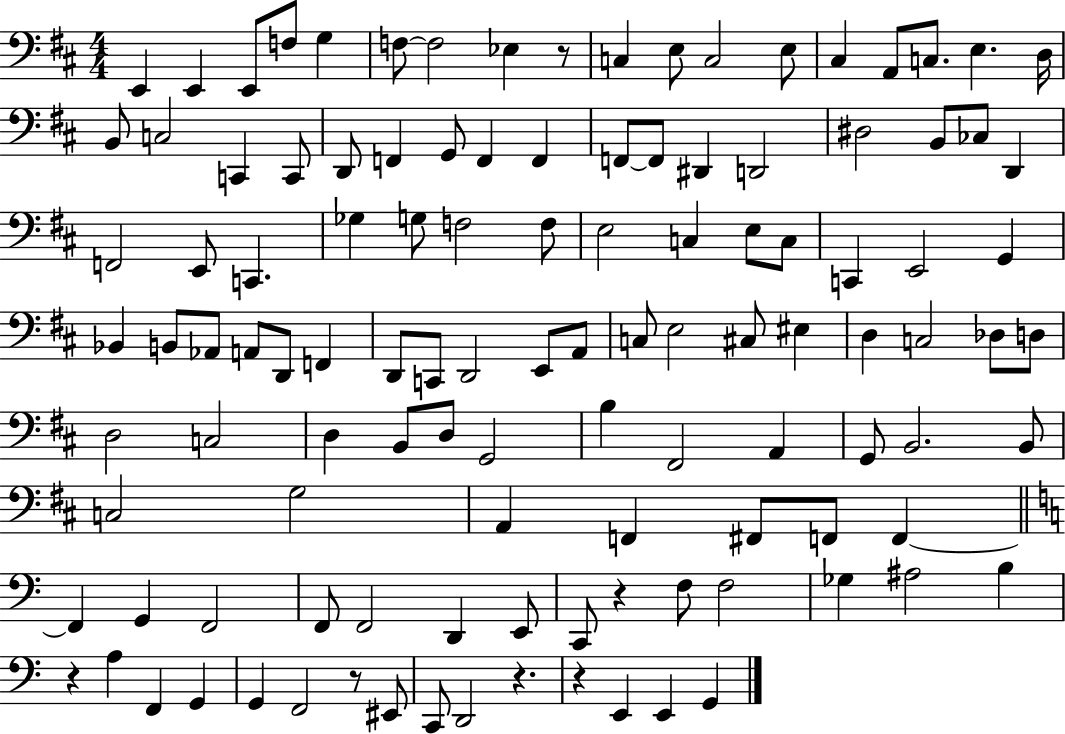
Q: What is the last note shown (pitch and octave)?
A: G2